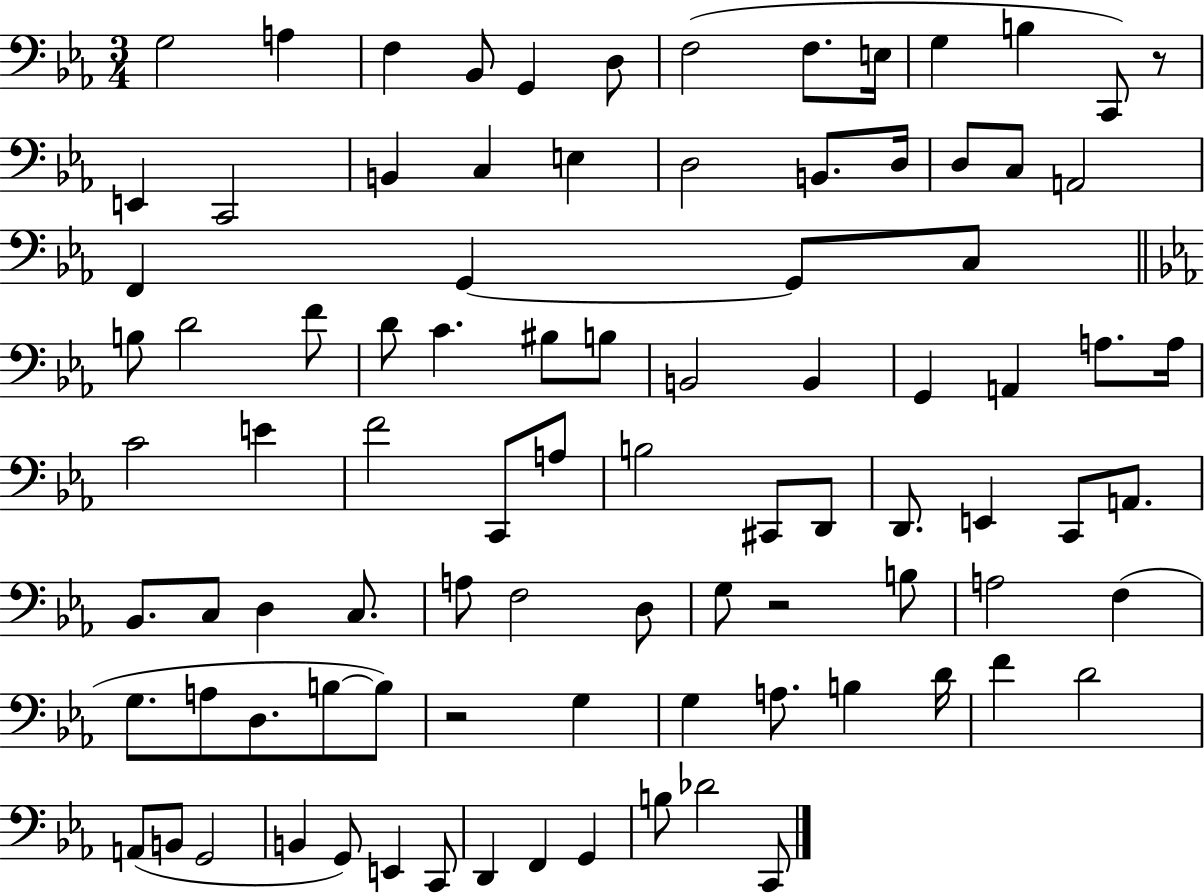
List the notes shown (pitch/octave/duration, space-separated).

G3/h A3/q F3/q Bb2/e G2/q D3/e F3/h F3/e. E3/s G3/q B3/q C2/e R/e E2/q C2/h B2/q C3/q E3/q D3/h B2/e. D3/s D3/e C3/e A2/h F2/q G2/q G2/e C3/e B3/e D4/h F4/e D4/e C4/q. B#3/e B3/e B2/h B2/q G2/q A2/q A3/e. A3/s C4/h E4/q F4/h C2/e A3/e B3/h C#2/e D2/e D2/e. E2/q C2/e A2/e. Bb2/e. C3/e D3/q C3/e. A3/e F3/h D3/e G3/e R/h B3/e A3/h F3/q G3/e. A3/e D3/e. B3/e B3/e R/h G3/q G3/q A3/e. B3/q D4/s F4/q D4/h A2/e B2/e G2/h B2/q G2/e E2/q C2/e D2/q F2/q G2/q B3/e Db4/h C2/e